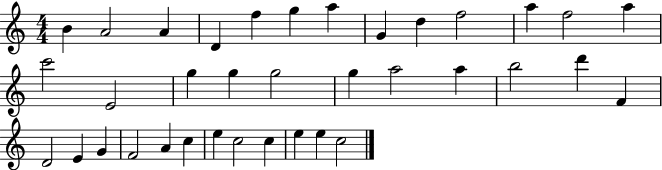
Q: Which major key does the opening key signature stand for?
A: C major